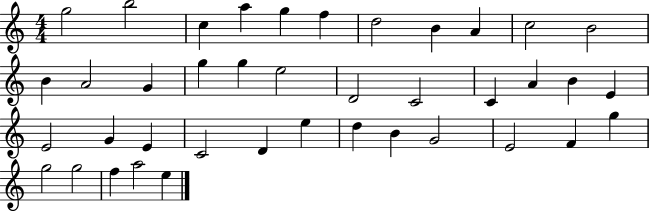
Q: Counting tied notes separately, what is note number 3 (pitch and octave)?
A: C5